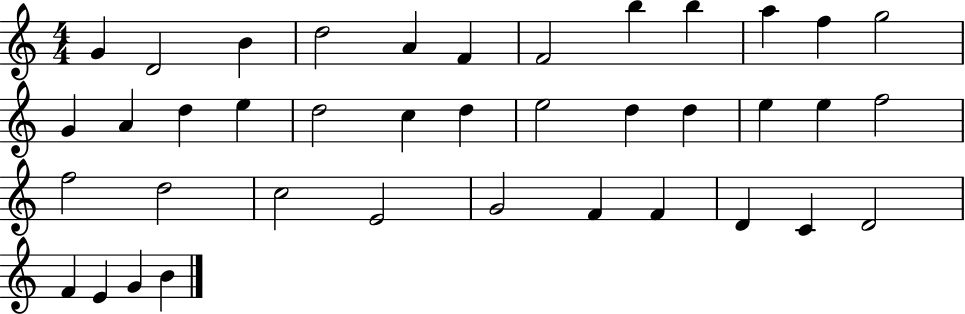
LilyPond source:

{
  \clef treble
  \numericTimeSignature
  \time 4/4
  \key c \major
  g'4 d'2 b'4 | d''2 a'4 f'4 | f'2 b''4 b''4 | a''4 f''4 g''2 | \break g'4 a'4 d''4 e''4 | d''2 c''4 d''4 | e''2 d''4 d''4 | e''4 e''4 f''2 | \break f''2 d''2 | c''2 e'2 | g'2 f'4 f'4 | d'4 c'4 d'2 | \break f'4 e'4 g'4 b'4 | \bar "|."
}